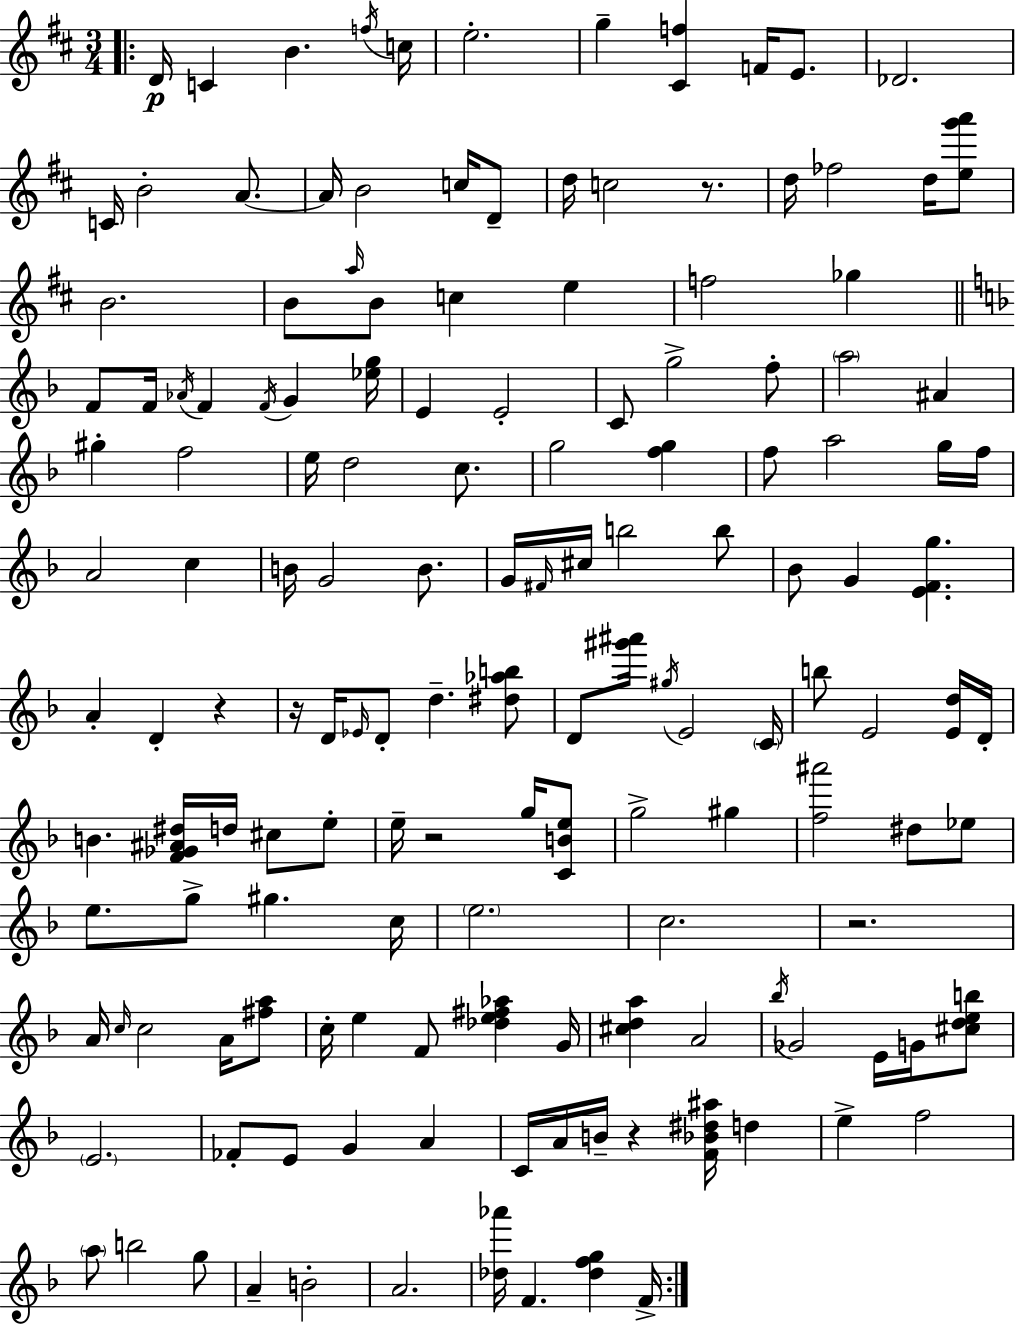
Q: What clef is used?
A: treble